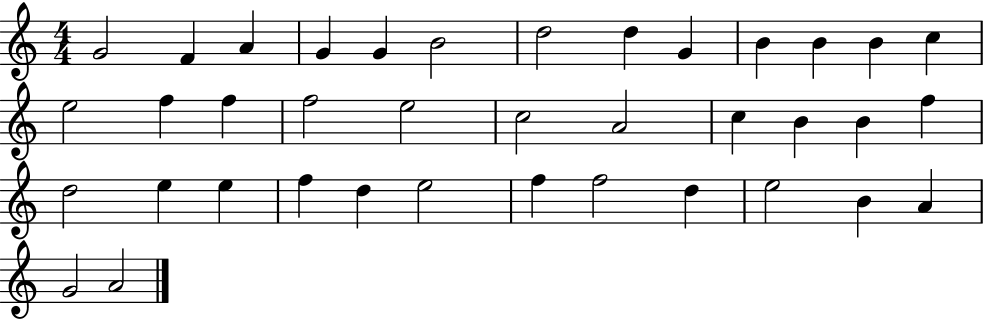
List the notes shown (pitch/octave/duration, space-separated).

G4/h F4/q A4/q G4/q G4/q B4/h D5/h D5/q G4/q B4/q B4/q B4/q C5/q E5/h F5/q F5/q F5/h E5/h C5/h A4/h C5/q B4/q B4/q F5/q D5/h E5/q E5/q F5/q D5/q E5/h F5/q F5/h D5/q E5/h B4/q A4/q G4/h A4/h